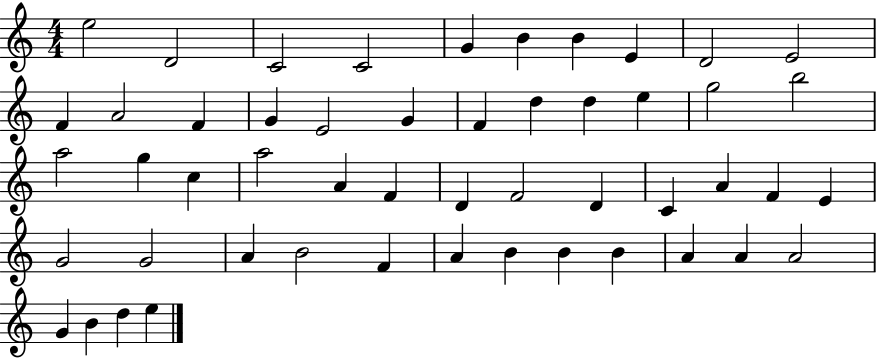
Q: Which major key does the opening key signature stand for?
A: C major